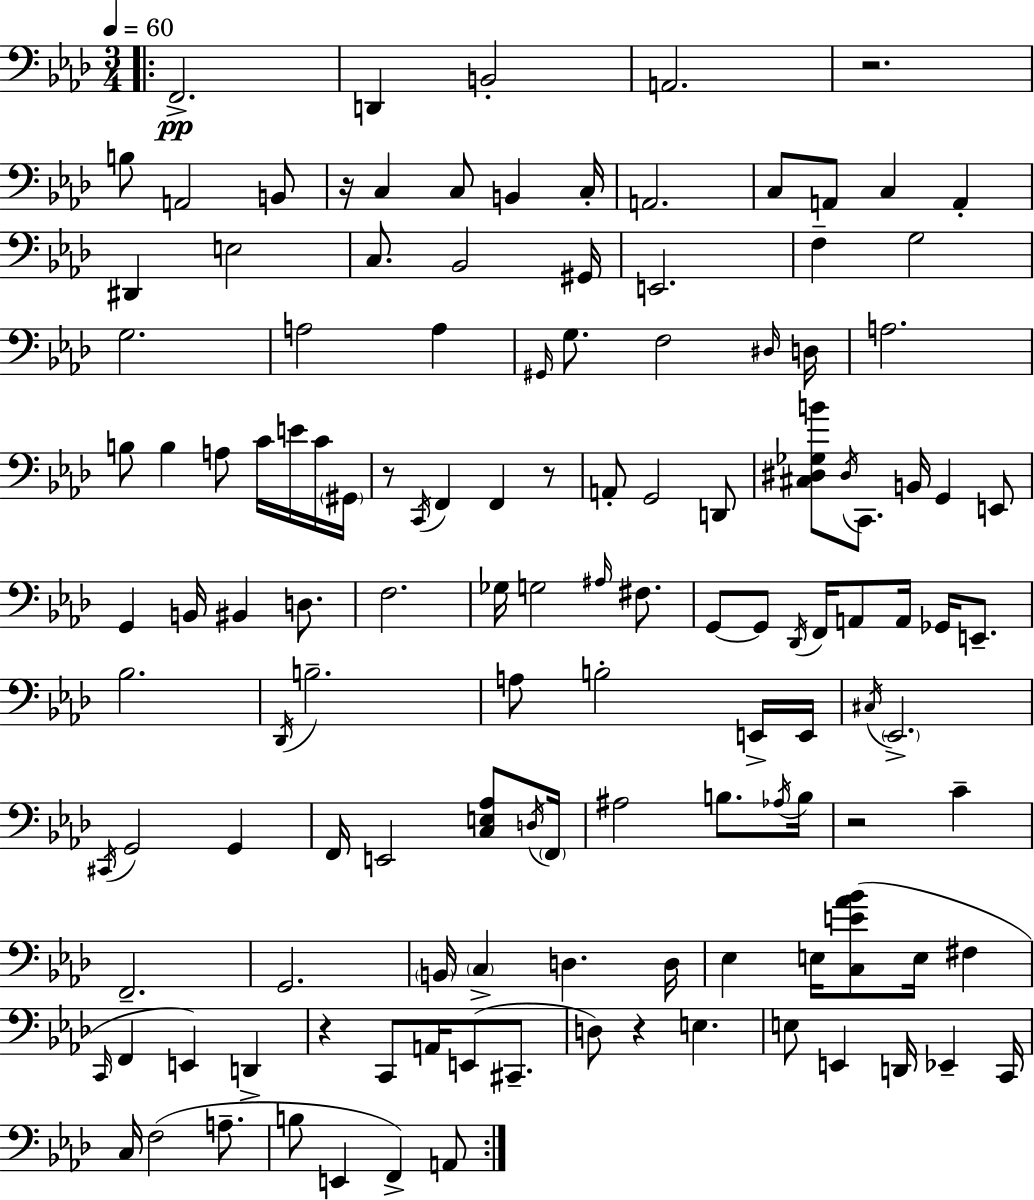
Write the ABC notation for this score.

X:1
T:
M:3/4
L:1/8
Q:1/4=60
K:Fm clef=bass
|: !pp!!accent!F,,6 | =D,,2 .=B,,4 | =A,,6 | z6 |
=B, =A,,4 =B,, | z/2 C,2 C, =B,,2 .C,/2 | =A,,6 | C, =A,, C,2 .=A,,2 |
^D,,2 =E,4 | C,3/2 B,,4 ^G,,/2 | =E,,6 | !tenuto!F,2 G,4 |
G,6 | =A,4 =A,2 | {^G,,/2} =G,3/2 F,4 {^D,/2} =D,/2 | =A,6 |
=B, =B,2 =A, C/2 =E/2 C/2 ^G,,/2 | z {/C,,/2} F,,2 F,,2 z | .=A,, G,,4 =D,, | [^C,^D,_G,=B] {/^D,/2} =C,,3/2 =B,,/2 =G,,2 =E,, |
G,,2 =B,,/2 ^B,,2 =D,3/2 | F,6 | _G,/2 =G,4 {^A,/2} ^F,3/2 | G,,- G,, {/D,,/2} F,,/2 =A,, =A,,/2 _G,,/2 !tenuto!=E,,3/2 |
B,6 | {/D,,/2} !tenuto!=B,6 | =A, .=B,4 !accent!=E,,/2 =E,,/2 | {/^C,/2} !accent!E,,6 |
{/^C,,/2} G,,4 G,,2 | F,,/2 =E,,4 [C,=E,A,] {/=D,/2} F,,/2 | ^A,4 =B,3/2 {/_A,/2} =B,/2 | z4 !tenuto!C2 |
!tenuto!F,,6 | G,,6 | =B,,/2 !accent!C,2 =D,3 =D,/2 | E,2 =E,/2 ([C,=EAB] =E,/2 ^F,2 |
{C,,/2} F,,2 =E,,2) !accent!=D,,2 | z2 C,, =A,,/2 (=E,, !tenuto!^C,,3/2 | =D,) z2 =E,3 | =E, =E,,2 =D,,/2 !tenuto!_E,,2 C,,/2 |
C,/2 (F,4 !tenuto!=A,3/2 | =B, =E,,2 !accent!F,,2) =A,, :|